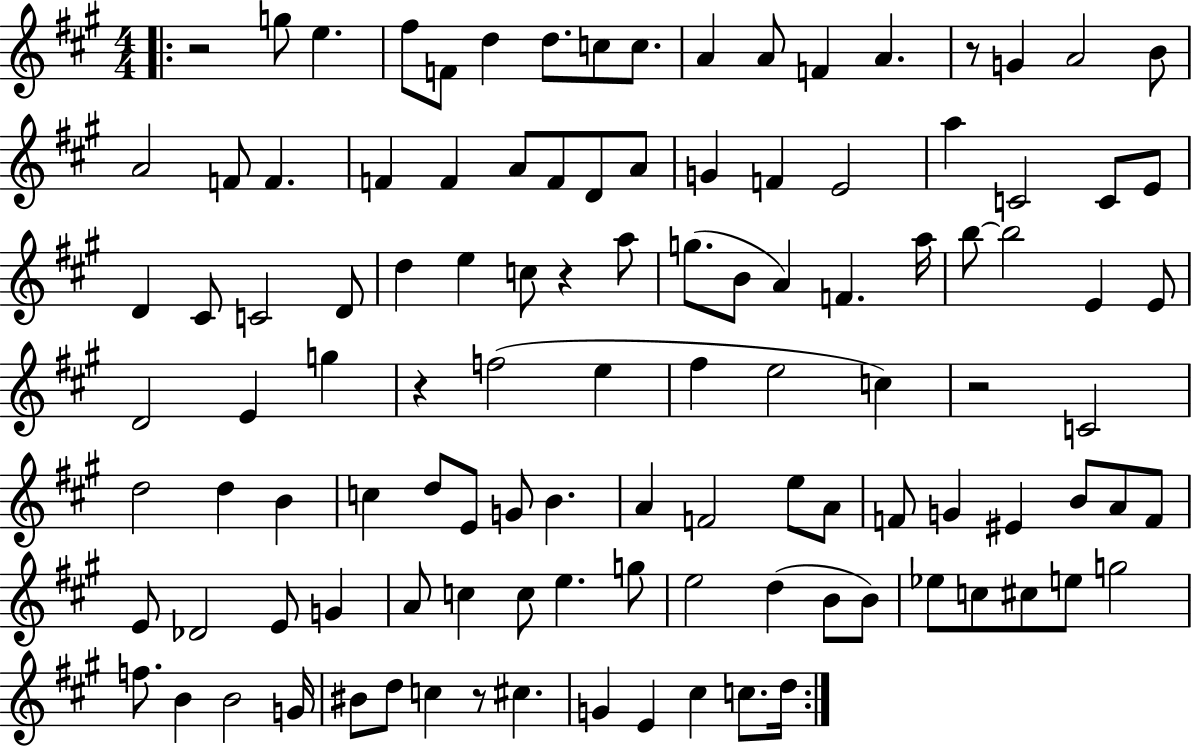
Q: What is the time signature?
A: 4/4